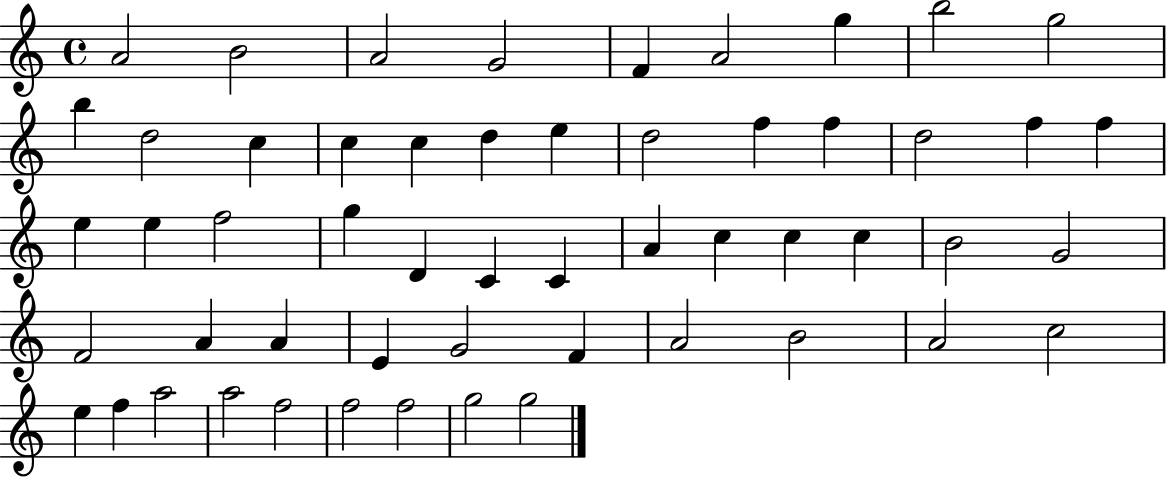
A4/h B4/h A4/h G4/h F4/q A4/h G5/q B5/h G5/h B5/q D5/h C5/q C5/q C5/q D5/q E5/q D5/h F5/q F5/q D5/h F5/q F5/q E5/q E5/q F5/h G5/q D4/q C4/q C4/q A4/q C5/q C5/q C5/q B4/h G4/h F4/h A4/q A4/q E4/q G4/h F4/q A4/h B4/h A4/h C5/h E5/q F5/q A5/h A5/h F5/h F5/h F5/h G5/h G5/h